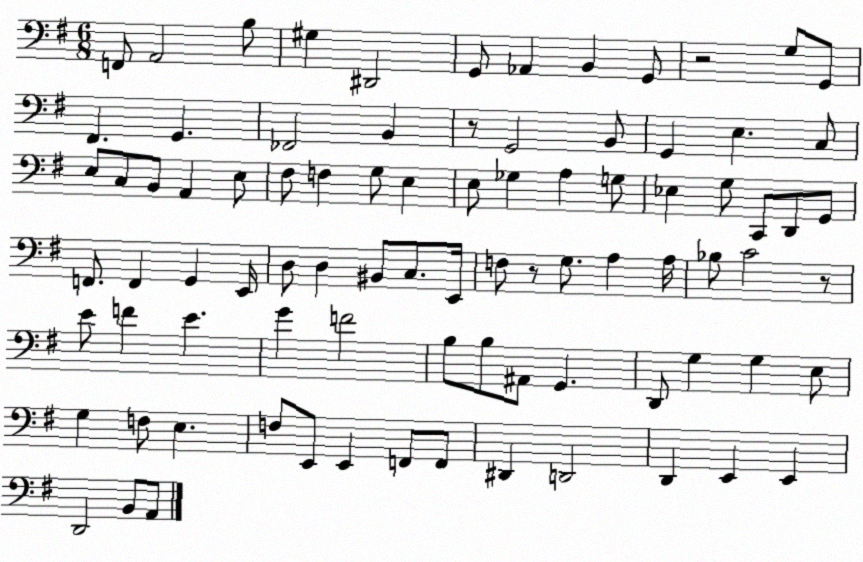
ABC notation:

X:1
T:
M:6/8
L:1/8
K:G clef=bass
=F,, A,,4 B, | ^G,2 ^D,,4 | G,, _A,,2 B,,2 G,, | z4 G, G,, |
F,,3 G,,3 | _F,,4 B,,2 | z G,,4 B,, | G,,2 E,3 C, |
E, C, B,, A,,2 E, | F, =F,2 G, E,2 | E, _G,2 A,2 =G, | _E,2 G, C,, D,, G,, |
=F,,3/2 =F,,2 G,,2 E,,/2 | D, D,2 ^B,, C,3/2 E,,/2 | =F, z G,3/2 A,2 A,/2 | _B, C4 z |
E =F2 E3 | G2 =F4 | B, B, ^A,, G,,3 | D,, G,2 G,2 E, |
G,2 =F, E,3 | =F, E,, E,,2 =F,, =F,, | ^D,,2 =D,,4 | D,,2 E,,2 E,,2 |
D,,4 B,, A,, |]